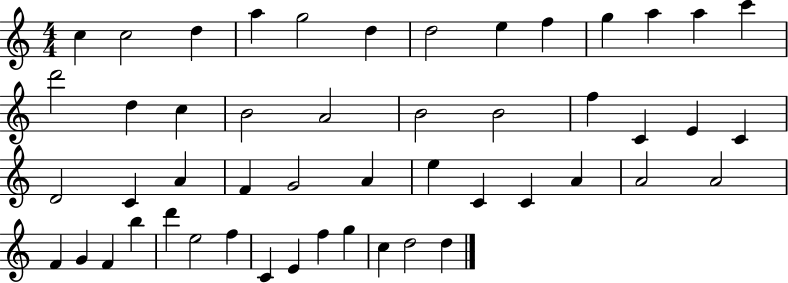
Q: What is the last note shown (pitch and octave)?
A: D5